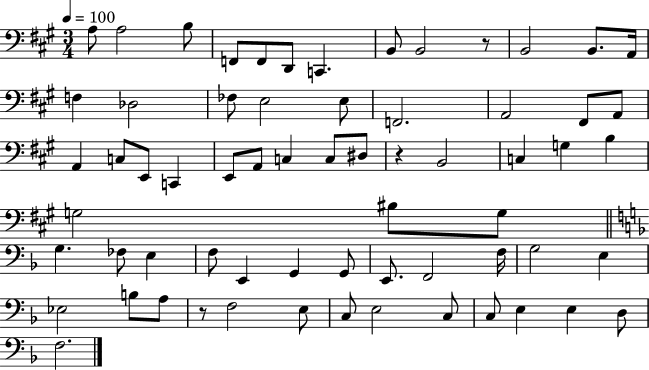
A3/e A3/h B3/e F2/e F2/e D2/e C2/q. B2/e B2/h R/e B2/h B2/e. A2/s F3/q Db3/h Fb3/e E3/h E3/e F2/h. A2/h F#2/e A2/e A2/q C3/e E2/e C2/q E2/e A2/e C3/q C3/e D#3/e R/q B2/h C3/q G3/q B3/q G3/h B#3/e G3/e G3/q. Fb3/e E3/q F3/e E2/q G2/q G2/e E2/e. F2/h F3/s G3/h E3/q Eb3/h B3/e A3/e R/e F3/h E3/e C3/e E3/h C3/e C3/e E3/q E3/q D3/e F3/h.